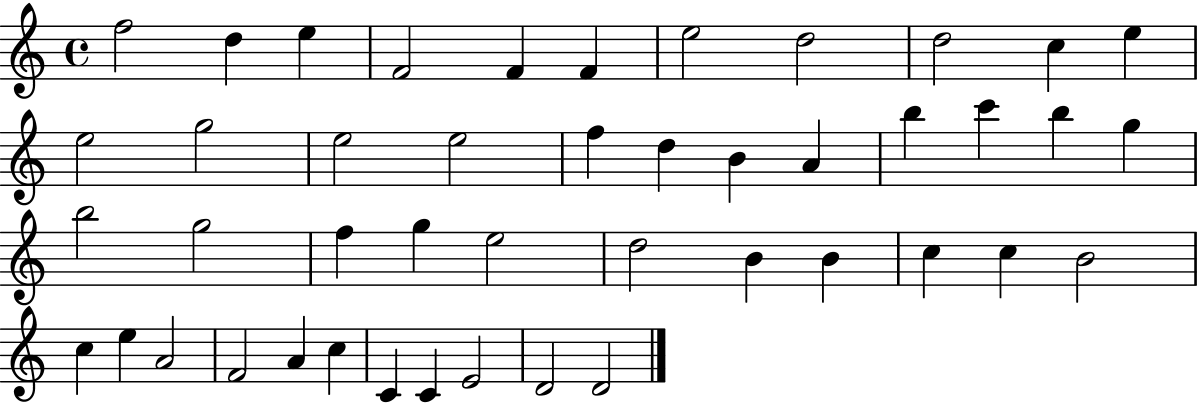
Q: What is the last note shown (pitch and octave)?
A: D4